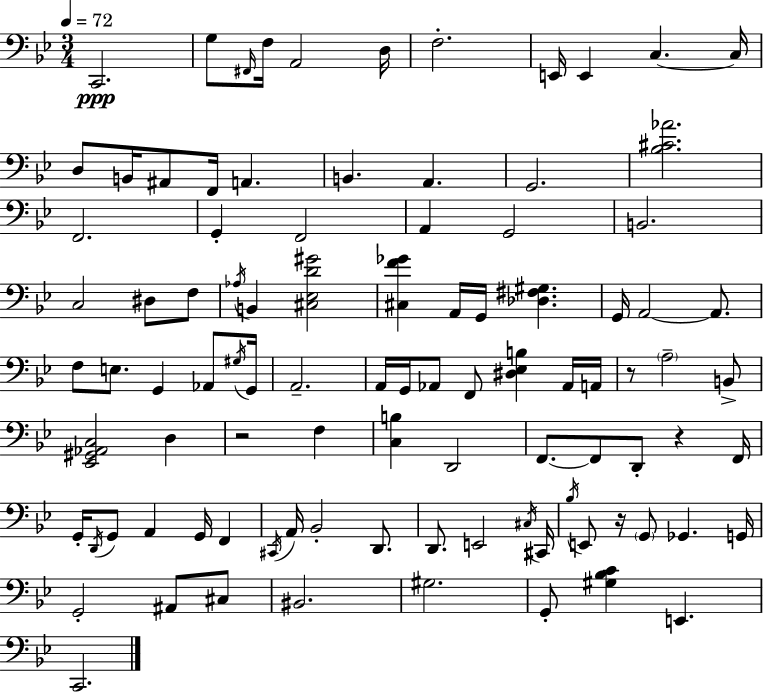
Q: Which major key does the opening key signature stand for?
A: Bb major